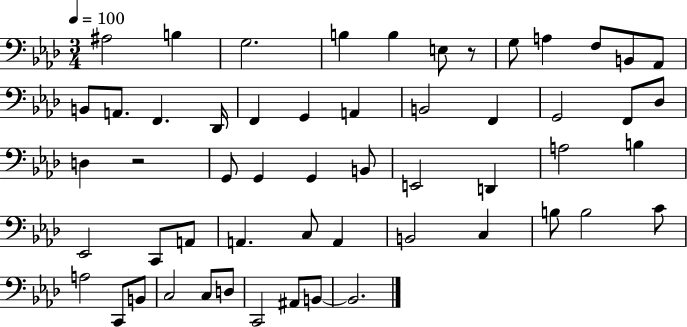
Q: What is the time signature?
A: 3/4